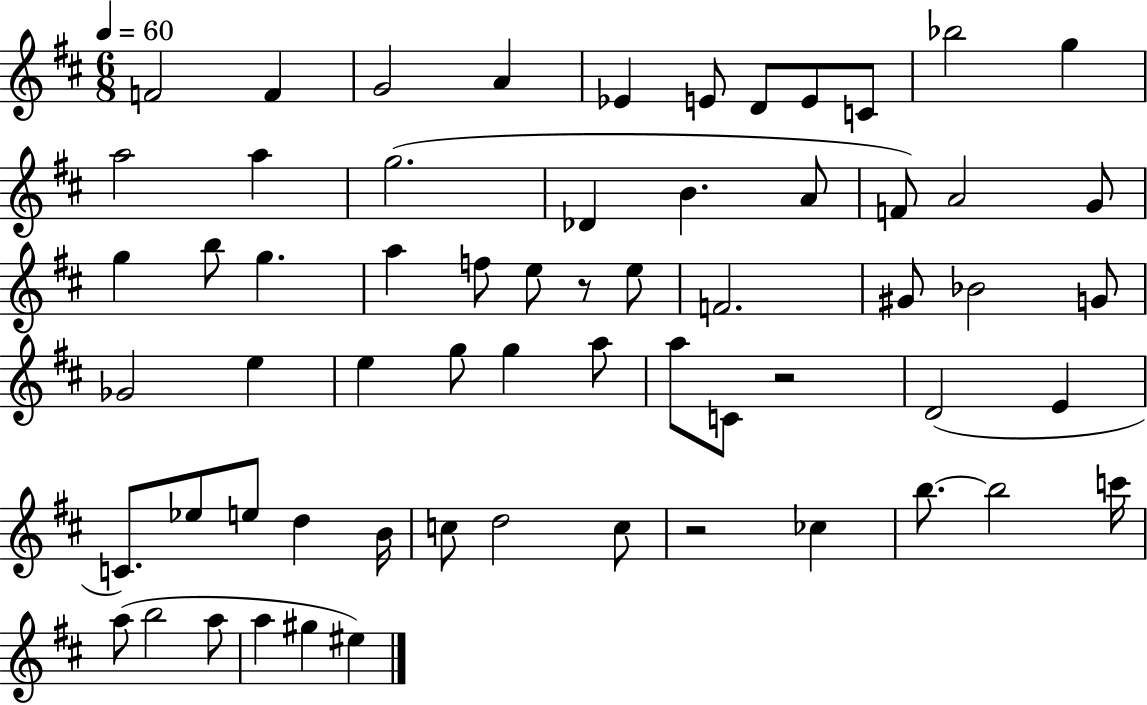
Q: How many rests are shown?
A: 3